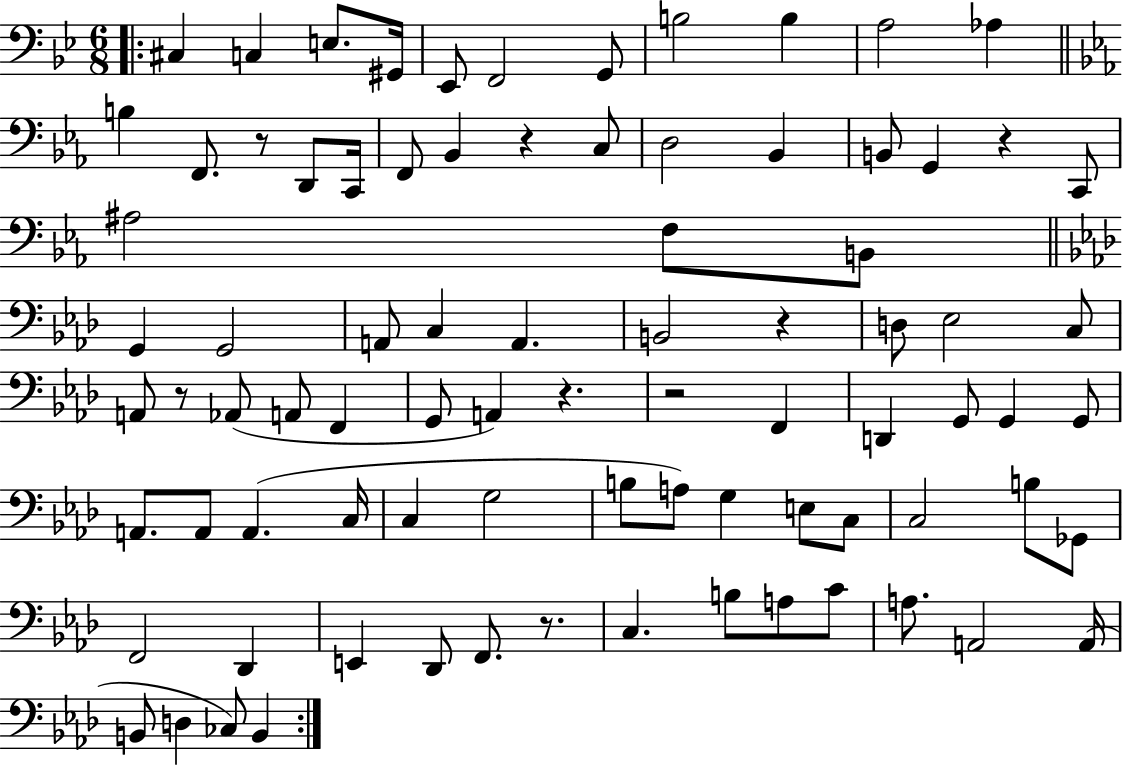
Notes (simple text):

C#3/q C3/q E3/e. G#2/s Eb2/e F2/h G2/e B3/h B3/q A3/h Ab3/q B3/q F2/e. R/e D2/e C2/s F2/e Bb2/q R/q C3/e D3/h Bb2/q B2/e G2/q R/q C2/e A#3/h F3/e B2/e G2/q G2/h A2/e C3/q A2/q. B2/h R/q D3/e Eb3/h C3/e A2/e R/e Ab2/e A2/e F2/q G2/e A2/q R/q. R/h F2/q D2/q G2/e G2/q G2/e A2/e. A2/e A2/q. C3/s C3/q G3/h B3/e A3/e G3/q E3/e C3/e C3/h B3/e Gb2/e F2/h Db2/q E2/q Db2/e F2/e. R/e. C3/q. B3/e A3/e C4/e A3/e. A2/h A2/s B2/e D3/q Cb3/e B2/q